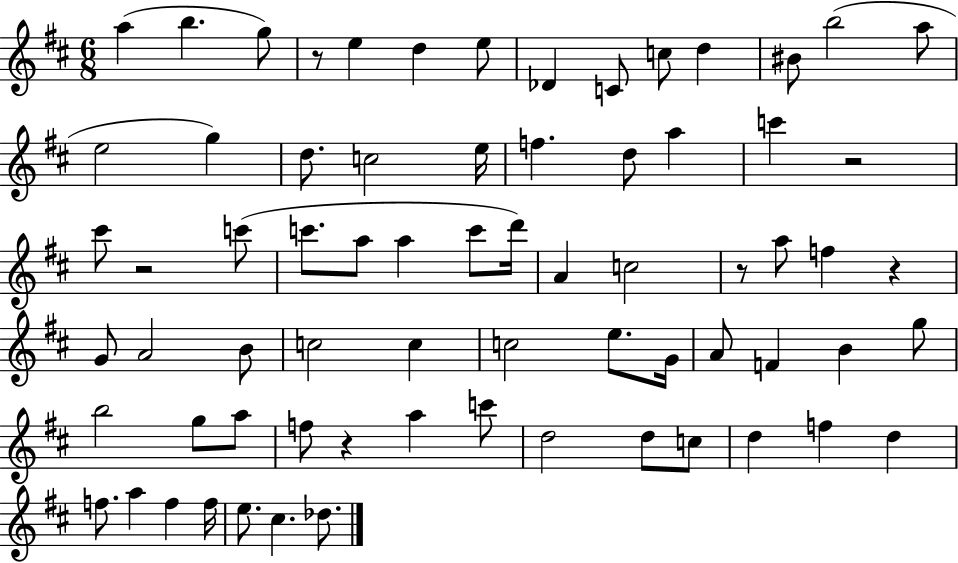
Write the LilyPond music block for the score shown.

{
  \clef treble
  \numericTimeSignature
  \time 6/8
  \key d \major
  a''4( b''4. g''8) | r8 e''4 d''4 e''8 | des'4 c'8 c''8 d''4 | bis'8 b''2( a''8 | \break e''2 g''4) | d''8. c''2 e''16 | f''4. d''8 a''4 | c'''4 r2 | \break cis'''8 r2 c'''8( | c'''8. a''8 a''4 c'''8 d'''16) | a'4 c''2 | r8 a''8 f''4 r4 | \break g'8 a'2 b'8 | c''2 c''4 | c''2 e''8. g'16 | a'8 f'4 b'4 g''8 | \break b''2 g''8 a''8 | f''8 r4 a''4 c'''8 | d''2 d''8 c''8 | d''4 f''4 d''4 | \break f''8. a''4 f''4 f''16 | e''8. cis''4. des''8. | \bar "|."
}